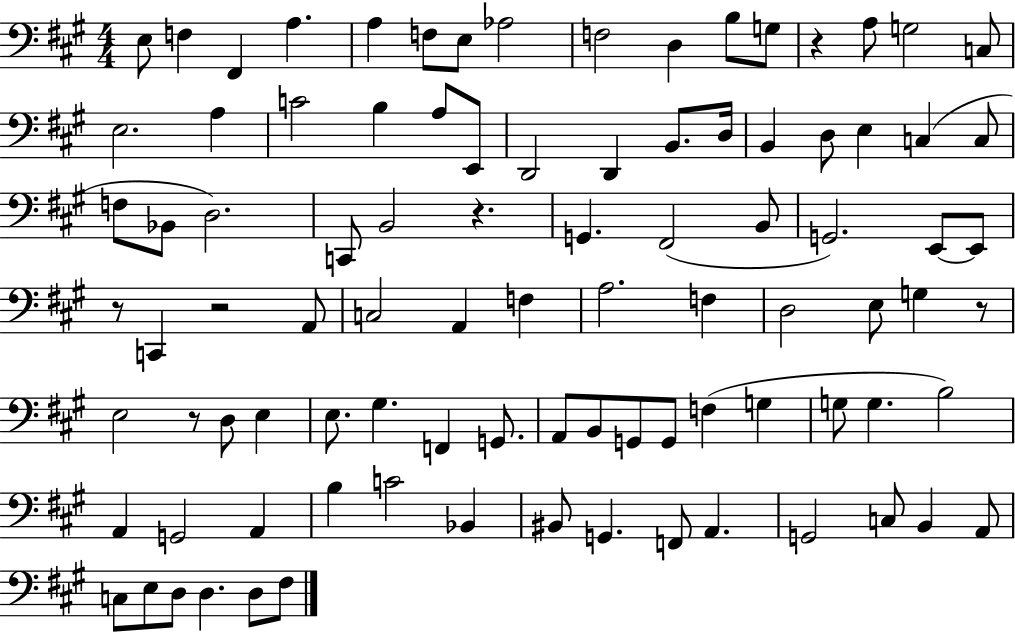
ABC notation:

X:1
T:
M:4/4
L:1/8
K:A clef=bass
E, =F,2 ^F,,2 A,3 | A,2 =F, E, _A,4 | =F,4 D,2 B, =G, | z2 A, =G,4 =C, |
E,6 A,2 | =C4 B,2 A, E,, | D,,4 D,,2 B,,3/2 D,/2 | B,,2 D, E,2 (=C,2 =C, |
=F, _B,, D,6) | =C,, B,,4 z3 | =G,,3 (F,,4 B,, | =G,,6) E,,- E,, |
z =C,,2 z4 A,, | =C,4 A,,2 =F,2 | A,6 =F,2 | D,4 E, =G,2 z |
E,4 z D, E,2 | E,3/2 G,3 =F,,2 =G,,3/2 | A,, B,, =G,, =G,, (=F,2 =G,2 | =G, =G,3 B,4) |
A,,2 =G,,4 A,,2 | B,2 =C4 _B,,2 | ^B,, =G,,3 =F,, A,,3 | =G,,4 =C, B,,2 A,, |
=C, E, D, D,3 D, F, |]